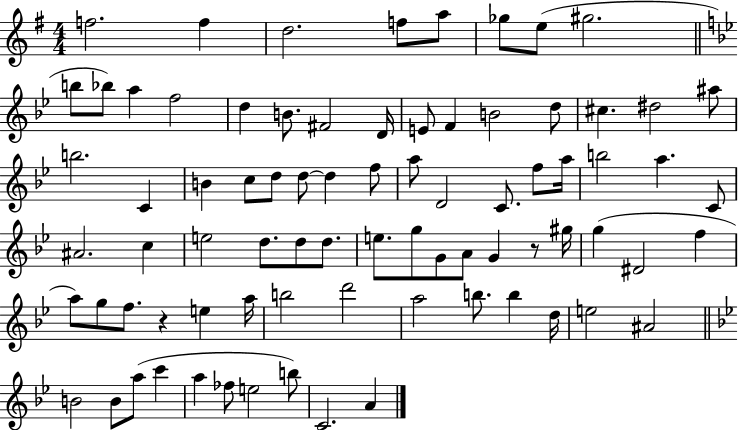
X:1
T:
M:4/4
L:1/8
K:G
=f6 =f2 | d6 =f a | _g (e ^g6 ||
K:Bb
=b _b) a2 f4 | d2 =B3/2 ^F4 D/2 | =E F2 =B4 d | ^c3 ^d4 ^a |
=b6 C2 | =B2 c d d- d2 f | a D4 C3/2 f a/2 | =b4 a3 C |
^A6 c2 | =e4 d3/2 d d3/2 | =e3/2 g G A G2 z ^g/2 | (g2 ^D4 f2 |
a) g f3/2 z2 =e2 a/2 | =b4 d'4 | a4 =b3/2 =b2 d/2 | =e4 ^A4 ||
K:Bb
=B4 =B (a c'2 | a2 _f =e4 =b) | C6 A2 |]